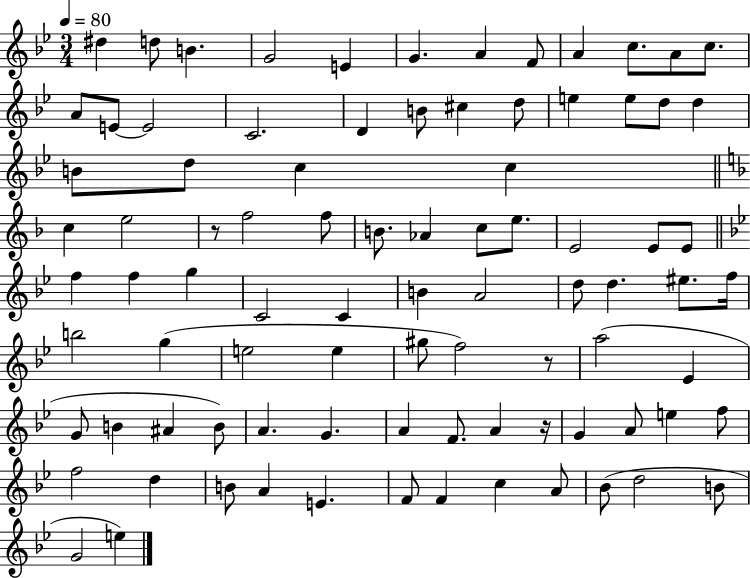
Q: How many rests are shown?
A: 3